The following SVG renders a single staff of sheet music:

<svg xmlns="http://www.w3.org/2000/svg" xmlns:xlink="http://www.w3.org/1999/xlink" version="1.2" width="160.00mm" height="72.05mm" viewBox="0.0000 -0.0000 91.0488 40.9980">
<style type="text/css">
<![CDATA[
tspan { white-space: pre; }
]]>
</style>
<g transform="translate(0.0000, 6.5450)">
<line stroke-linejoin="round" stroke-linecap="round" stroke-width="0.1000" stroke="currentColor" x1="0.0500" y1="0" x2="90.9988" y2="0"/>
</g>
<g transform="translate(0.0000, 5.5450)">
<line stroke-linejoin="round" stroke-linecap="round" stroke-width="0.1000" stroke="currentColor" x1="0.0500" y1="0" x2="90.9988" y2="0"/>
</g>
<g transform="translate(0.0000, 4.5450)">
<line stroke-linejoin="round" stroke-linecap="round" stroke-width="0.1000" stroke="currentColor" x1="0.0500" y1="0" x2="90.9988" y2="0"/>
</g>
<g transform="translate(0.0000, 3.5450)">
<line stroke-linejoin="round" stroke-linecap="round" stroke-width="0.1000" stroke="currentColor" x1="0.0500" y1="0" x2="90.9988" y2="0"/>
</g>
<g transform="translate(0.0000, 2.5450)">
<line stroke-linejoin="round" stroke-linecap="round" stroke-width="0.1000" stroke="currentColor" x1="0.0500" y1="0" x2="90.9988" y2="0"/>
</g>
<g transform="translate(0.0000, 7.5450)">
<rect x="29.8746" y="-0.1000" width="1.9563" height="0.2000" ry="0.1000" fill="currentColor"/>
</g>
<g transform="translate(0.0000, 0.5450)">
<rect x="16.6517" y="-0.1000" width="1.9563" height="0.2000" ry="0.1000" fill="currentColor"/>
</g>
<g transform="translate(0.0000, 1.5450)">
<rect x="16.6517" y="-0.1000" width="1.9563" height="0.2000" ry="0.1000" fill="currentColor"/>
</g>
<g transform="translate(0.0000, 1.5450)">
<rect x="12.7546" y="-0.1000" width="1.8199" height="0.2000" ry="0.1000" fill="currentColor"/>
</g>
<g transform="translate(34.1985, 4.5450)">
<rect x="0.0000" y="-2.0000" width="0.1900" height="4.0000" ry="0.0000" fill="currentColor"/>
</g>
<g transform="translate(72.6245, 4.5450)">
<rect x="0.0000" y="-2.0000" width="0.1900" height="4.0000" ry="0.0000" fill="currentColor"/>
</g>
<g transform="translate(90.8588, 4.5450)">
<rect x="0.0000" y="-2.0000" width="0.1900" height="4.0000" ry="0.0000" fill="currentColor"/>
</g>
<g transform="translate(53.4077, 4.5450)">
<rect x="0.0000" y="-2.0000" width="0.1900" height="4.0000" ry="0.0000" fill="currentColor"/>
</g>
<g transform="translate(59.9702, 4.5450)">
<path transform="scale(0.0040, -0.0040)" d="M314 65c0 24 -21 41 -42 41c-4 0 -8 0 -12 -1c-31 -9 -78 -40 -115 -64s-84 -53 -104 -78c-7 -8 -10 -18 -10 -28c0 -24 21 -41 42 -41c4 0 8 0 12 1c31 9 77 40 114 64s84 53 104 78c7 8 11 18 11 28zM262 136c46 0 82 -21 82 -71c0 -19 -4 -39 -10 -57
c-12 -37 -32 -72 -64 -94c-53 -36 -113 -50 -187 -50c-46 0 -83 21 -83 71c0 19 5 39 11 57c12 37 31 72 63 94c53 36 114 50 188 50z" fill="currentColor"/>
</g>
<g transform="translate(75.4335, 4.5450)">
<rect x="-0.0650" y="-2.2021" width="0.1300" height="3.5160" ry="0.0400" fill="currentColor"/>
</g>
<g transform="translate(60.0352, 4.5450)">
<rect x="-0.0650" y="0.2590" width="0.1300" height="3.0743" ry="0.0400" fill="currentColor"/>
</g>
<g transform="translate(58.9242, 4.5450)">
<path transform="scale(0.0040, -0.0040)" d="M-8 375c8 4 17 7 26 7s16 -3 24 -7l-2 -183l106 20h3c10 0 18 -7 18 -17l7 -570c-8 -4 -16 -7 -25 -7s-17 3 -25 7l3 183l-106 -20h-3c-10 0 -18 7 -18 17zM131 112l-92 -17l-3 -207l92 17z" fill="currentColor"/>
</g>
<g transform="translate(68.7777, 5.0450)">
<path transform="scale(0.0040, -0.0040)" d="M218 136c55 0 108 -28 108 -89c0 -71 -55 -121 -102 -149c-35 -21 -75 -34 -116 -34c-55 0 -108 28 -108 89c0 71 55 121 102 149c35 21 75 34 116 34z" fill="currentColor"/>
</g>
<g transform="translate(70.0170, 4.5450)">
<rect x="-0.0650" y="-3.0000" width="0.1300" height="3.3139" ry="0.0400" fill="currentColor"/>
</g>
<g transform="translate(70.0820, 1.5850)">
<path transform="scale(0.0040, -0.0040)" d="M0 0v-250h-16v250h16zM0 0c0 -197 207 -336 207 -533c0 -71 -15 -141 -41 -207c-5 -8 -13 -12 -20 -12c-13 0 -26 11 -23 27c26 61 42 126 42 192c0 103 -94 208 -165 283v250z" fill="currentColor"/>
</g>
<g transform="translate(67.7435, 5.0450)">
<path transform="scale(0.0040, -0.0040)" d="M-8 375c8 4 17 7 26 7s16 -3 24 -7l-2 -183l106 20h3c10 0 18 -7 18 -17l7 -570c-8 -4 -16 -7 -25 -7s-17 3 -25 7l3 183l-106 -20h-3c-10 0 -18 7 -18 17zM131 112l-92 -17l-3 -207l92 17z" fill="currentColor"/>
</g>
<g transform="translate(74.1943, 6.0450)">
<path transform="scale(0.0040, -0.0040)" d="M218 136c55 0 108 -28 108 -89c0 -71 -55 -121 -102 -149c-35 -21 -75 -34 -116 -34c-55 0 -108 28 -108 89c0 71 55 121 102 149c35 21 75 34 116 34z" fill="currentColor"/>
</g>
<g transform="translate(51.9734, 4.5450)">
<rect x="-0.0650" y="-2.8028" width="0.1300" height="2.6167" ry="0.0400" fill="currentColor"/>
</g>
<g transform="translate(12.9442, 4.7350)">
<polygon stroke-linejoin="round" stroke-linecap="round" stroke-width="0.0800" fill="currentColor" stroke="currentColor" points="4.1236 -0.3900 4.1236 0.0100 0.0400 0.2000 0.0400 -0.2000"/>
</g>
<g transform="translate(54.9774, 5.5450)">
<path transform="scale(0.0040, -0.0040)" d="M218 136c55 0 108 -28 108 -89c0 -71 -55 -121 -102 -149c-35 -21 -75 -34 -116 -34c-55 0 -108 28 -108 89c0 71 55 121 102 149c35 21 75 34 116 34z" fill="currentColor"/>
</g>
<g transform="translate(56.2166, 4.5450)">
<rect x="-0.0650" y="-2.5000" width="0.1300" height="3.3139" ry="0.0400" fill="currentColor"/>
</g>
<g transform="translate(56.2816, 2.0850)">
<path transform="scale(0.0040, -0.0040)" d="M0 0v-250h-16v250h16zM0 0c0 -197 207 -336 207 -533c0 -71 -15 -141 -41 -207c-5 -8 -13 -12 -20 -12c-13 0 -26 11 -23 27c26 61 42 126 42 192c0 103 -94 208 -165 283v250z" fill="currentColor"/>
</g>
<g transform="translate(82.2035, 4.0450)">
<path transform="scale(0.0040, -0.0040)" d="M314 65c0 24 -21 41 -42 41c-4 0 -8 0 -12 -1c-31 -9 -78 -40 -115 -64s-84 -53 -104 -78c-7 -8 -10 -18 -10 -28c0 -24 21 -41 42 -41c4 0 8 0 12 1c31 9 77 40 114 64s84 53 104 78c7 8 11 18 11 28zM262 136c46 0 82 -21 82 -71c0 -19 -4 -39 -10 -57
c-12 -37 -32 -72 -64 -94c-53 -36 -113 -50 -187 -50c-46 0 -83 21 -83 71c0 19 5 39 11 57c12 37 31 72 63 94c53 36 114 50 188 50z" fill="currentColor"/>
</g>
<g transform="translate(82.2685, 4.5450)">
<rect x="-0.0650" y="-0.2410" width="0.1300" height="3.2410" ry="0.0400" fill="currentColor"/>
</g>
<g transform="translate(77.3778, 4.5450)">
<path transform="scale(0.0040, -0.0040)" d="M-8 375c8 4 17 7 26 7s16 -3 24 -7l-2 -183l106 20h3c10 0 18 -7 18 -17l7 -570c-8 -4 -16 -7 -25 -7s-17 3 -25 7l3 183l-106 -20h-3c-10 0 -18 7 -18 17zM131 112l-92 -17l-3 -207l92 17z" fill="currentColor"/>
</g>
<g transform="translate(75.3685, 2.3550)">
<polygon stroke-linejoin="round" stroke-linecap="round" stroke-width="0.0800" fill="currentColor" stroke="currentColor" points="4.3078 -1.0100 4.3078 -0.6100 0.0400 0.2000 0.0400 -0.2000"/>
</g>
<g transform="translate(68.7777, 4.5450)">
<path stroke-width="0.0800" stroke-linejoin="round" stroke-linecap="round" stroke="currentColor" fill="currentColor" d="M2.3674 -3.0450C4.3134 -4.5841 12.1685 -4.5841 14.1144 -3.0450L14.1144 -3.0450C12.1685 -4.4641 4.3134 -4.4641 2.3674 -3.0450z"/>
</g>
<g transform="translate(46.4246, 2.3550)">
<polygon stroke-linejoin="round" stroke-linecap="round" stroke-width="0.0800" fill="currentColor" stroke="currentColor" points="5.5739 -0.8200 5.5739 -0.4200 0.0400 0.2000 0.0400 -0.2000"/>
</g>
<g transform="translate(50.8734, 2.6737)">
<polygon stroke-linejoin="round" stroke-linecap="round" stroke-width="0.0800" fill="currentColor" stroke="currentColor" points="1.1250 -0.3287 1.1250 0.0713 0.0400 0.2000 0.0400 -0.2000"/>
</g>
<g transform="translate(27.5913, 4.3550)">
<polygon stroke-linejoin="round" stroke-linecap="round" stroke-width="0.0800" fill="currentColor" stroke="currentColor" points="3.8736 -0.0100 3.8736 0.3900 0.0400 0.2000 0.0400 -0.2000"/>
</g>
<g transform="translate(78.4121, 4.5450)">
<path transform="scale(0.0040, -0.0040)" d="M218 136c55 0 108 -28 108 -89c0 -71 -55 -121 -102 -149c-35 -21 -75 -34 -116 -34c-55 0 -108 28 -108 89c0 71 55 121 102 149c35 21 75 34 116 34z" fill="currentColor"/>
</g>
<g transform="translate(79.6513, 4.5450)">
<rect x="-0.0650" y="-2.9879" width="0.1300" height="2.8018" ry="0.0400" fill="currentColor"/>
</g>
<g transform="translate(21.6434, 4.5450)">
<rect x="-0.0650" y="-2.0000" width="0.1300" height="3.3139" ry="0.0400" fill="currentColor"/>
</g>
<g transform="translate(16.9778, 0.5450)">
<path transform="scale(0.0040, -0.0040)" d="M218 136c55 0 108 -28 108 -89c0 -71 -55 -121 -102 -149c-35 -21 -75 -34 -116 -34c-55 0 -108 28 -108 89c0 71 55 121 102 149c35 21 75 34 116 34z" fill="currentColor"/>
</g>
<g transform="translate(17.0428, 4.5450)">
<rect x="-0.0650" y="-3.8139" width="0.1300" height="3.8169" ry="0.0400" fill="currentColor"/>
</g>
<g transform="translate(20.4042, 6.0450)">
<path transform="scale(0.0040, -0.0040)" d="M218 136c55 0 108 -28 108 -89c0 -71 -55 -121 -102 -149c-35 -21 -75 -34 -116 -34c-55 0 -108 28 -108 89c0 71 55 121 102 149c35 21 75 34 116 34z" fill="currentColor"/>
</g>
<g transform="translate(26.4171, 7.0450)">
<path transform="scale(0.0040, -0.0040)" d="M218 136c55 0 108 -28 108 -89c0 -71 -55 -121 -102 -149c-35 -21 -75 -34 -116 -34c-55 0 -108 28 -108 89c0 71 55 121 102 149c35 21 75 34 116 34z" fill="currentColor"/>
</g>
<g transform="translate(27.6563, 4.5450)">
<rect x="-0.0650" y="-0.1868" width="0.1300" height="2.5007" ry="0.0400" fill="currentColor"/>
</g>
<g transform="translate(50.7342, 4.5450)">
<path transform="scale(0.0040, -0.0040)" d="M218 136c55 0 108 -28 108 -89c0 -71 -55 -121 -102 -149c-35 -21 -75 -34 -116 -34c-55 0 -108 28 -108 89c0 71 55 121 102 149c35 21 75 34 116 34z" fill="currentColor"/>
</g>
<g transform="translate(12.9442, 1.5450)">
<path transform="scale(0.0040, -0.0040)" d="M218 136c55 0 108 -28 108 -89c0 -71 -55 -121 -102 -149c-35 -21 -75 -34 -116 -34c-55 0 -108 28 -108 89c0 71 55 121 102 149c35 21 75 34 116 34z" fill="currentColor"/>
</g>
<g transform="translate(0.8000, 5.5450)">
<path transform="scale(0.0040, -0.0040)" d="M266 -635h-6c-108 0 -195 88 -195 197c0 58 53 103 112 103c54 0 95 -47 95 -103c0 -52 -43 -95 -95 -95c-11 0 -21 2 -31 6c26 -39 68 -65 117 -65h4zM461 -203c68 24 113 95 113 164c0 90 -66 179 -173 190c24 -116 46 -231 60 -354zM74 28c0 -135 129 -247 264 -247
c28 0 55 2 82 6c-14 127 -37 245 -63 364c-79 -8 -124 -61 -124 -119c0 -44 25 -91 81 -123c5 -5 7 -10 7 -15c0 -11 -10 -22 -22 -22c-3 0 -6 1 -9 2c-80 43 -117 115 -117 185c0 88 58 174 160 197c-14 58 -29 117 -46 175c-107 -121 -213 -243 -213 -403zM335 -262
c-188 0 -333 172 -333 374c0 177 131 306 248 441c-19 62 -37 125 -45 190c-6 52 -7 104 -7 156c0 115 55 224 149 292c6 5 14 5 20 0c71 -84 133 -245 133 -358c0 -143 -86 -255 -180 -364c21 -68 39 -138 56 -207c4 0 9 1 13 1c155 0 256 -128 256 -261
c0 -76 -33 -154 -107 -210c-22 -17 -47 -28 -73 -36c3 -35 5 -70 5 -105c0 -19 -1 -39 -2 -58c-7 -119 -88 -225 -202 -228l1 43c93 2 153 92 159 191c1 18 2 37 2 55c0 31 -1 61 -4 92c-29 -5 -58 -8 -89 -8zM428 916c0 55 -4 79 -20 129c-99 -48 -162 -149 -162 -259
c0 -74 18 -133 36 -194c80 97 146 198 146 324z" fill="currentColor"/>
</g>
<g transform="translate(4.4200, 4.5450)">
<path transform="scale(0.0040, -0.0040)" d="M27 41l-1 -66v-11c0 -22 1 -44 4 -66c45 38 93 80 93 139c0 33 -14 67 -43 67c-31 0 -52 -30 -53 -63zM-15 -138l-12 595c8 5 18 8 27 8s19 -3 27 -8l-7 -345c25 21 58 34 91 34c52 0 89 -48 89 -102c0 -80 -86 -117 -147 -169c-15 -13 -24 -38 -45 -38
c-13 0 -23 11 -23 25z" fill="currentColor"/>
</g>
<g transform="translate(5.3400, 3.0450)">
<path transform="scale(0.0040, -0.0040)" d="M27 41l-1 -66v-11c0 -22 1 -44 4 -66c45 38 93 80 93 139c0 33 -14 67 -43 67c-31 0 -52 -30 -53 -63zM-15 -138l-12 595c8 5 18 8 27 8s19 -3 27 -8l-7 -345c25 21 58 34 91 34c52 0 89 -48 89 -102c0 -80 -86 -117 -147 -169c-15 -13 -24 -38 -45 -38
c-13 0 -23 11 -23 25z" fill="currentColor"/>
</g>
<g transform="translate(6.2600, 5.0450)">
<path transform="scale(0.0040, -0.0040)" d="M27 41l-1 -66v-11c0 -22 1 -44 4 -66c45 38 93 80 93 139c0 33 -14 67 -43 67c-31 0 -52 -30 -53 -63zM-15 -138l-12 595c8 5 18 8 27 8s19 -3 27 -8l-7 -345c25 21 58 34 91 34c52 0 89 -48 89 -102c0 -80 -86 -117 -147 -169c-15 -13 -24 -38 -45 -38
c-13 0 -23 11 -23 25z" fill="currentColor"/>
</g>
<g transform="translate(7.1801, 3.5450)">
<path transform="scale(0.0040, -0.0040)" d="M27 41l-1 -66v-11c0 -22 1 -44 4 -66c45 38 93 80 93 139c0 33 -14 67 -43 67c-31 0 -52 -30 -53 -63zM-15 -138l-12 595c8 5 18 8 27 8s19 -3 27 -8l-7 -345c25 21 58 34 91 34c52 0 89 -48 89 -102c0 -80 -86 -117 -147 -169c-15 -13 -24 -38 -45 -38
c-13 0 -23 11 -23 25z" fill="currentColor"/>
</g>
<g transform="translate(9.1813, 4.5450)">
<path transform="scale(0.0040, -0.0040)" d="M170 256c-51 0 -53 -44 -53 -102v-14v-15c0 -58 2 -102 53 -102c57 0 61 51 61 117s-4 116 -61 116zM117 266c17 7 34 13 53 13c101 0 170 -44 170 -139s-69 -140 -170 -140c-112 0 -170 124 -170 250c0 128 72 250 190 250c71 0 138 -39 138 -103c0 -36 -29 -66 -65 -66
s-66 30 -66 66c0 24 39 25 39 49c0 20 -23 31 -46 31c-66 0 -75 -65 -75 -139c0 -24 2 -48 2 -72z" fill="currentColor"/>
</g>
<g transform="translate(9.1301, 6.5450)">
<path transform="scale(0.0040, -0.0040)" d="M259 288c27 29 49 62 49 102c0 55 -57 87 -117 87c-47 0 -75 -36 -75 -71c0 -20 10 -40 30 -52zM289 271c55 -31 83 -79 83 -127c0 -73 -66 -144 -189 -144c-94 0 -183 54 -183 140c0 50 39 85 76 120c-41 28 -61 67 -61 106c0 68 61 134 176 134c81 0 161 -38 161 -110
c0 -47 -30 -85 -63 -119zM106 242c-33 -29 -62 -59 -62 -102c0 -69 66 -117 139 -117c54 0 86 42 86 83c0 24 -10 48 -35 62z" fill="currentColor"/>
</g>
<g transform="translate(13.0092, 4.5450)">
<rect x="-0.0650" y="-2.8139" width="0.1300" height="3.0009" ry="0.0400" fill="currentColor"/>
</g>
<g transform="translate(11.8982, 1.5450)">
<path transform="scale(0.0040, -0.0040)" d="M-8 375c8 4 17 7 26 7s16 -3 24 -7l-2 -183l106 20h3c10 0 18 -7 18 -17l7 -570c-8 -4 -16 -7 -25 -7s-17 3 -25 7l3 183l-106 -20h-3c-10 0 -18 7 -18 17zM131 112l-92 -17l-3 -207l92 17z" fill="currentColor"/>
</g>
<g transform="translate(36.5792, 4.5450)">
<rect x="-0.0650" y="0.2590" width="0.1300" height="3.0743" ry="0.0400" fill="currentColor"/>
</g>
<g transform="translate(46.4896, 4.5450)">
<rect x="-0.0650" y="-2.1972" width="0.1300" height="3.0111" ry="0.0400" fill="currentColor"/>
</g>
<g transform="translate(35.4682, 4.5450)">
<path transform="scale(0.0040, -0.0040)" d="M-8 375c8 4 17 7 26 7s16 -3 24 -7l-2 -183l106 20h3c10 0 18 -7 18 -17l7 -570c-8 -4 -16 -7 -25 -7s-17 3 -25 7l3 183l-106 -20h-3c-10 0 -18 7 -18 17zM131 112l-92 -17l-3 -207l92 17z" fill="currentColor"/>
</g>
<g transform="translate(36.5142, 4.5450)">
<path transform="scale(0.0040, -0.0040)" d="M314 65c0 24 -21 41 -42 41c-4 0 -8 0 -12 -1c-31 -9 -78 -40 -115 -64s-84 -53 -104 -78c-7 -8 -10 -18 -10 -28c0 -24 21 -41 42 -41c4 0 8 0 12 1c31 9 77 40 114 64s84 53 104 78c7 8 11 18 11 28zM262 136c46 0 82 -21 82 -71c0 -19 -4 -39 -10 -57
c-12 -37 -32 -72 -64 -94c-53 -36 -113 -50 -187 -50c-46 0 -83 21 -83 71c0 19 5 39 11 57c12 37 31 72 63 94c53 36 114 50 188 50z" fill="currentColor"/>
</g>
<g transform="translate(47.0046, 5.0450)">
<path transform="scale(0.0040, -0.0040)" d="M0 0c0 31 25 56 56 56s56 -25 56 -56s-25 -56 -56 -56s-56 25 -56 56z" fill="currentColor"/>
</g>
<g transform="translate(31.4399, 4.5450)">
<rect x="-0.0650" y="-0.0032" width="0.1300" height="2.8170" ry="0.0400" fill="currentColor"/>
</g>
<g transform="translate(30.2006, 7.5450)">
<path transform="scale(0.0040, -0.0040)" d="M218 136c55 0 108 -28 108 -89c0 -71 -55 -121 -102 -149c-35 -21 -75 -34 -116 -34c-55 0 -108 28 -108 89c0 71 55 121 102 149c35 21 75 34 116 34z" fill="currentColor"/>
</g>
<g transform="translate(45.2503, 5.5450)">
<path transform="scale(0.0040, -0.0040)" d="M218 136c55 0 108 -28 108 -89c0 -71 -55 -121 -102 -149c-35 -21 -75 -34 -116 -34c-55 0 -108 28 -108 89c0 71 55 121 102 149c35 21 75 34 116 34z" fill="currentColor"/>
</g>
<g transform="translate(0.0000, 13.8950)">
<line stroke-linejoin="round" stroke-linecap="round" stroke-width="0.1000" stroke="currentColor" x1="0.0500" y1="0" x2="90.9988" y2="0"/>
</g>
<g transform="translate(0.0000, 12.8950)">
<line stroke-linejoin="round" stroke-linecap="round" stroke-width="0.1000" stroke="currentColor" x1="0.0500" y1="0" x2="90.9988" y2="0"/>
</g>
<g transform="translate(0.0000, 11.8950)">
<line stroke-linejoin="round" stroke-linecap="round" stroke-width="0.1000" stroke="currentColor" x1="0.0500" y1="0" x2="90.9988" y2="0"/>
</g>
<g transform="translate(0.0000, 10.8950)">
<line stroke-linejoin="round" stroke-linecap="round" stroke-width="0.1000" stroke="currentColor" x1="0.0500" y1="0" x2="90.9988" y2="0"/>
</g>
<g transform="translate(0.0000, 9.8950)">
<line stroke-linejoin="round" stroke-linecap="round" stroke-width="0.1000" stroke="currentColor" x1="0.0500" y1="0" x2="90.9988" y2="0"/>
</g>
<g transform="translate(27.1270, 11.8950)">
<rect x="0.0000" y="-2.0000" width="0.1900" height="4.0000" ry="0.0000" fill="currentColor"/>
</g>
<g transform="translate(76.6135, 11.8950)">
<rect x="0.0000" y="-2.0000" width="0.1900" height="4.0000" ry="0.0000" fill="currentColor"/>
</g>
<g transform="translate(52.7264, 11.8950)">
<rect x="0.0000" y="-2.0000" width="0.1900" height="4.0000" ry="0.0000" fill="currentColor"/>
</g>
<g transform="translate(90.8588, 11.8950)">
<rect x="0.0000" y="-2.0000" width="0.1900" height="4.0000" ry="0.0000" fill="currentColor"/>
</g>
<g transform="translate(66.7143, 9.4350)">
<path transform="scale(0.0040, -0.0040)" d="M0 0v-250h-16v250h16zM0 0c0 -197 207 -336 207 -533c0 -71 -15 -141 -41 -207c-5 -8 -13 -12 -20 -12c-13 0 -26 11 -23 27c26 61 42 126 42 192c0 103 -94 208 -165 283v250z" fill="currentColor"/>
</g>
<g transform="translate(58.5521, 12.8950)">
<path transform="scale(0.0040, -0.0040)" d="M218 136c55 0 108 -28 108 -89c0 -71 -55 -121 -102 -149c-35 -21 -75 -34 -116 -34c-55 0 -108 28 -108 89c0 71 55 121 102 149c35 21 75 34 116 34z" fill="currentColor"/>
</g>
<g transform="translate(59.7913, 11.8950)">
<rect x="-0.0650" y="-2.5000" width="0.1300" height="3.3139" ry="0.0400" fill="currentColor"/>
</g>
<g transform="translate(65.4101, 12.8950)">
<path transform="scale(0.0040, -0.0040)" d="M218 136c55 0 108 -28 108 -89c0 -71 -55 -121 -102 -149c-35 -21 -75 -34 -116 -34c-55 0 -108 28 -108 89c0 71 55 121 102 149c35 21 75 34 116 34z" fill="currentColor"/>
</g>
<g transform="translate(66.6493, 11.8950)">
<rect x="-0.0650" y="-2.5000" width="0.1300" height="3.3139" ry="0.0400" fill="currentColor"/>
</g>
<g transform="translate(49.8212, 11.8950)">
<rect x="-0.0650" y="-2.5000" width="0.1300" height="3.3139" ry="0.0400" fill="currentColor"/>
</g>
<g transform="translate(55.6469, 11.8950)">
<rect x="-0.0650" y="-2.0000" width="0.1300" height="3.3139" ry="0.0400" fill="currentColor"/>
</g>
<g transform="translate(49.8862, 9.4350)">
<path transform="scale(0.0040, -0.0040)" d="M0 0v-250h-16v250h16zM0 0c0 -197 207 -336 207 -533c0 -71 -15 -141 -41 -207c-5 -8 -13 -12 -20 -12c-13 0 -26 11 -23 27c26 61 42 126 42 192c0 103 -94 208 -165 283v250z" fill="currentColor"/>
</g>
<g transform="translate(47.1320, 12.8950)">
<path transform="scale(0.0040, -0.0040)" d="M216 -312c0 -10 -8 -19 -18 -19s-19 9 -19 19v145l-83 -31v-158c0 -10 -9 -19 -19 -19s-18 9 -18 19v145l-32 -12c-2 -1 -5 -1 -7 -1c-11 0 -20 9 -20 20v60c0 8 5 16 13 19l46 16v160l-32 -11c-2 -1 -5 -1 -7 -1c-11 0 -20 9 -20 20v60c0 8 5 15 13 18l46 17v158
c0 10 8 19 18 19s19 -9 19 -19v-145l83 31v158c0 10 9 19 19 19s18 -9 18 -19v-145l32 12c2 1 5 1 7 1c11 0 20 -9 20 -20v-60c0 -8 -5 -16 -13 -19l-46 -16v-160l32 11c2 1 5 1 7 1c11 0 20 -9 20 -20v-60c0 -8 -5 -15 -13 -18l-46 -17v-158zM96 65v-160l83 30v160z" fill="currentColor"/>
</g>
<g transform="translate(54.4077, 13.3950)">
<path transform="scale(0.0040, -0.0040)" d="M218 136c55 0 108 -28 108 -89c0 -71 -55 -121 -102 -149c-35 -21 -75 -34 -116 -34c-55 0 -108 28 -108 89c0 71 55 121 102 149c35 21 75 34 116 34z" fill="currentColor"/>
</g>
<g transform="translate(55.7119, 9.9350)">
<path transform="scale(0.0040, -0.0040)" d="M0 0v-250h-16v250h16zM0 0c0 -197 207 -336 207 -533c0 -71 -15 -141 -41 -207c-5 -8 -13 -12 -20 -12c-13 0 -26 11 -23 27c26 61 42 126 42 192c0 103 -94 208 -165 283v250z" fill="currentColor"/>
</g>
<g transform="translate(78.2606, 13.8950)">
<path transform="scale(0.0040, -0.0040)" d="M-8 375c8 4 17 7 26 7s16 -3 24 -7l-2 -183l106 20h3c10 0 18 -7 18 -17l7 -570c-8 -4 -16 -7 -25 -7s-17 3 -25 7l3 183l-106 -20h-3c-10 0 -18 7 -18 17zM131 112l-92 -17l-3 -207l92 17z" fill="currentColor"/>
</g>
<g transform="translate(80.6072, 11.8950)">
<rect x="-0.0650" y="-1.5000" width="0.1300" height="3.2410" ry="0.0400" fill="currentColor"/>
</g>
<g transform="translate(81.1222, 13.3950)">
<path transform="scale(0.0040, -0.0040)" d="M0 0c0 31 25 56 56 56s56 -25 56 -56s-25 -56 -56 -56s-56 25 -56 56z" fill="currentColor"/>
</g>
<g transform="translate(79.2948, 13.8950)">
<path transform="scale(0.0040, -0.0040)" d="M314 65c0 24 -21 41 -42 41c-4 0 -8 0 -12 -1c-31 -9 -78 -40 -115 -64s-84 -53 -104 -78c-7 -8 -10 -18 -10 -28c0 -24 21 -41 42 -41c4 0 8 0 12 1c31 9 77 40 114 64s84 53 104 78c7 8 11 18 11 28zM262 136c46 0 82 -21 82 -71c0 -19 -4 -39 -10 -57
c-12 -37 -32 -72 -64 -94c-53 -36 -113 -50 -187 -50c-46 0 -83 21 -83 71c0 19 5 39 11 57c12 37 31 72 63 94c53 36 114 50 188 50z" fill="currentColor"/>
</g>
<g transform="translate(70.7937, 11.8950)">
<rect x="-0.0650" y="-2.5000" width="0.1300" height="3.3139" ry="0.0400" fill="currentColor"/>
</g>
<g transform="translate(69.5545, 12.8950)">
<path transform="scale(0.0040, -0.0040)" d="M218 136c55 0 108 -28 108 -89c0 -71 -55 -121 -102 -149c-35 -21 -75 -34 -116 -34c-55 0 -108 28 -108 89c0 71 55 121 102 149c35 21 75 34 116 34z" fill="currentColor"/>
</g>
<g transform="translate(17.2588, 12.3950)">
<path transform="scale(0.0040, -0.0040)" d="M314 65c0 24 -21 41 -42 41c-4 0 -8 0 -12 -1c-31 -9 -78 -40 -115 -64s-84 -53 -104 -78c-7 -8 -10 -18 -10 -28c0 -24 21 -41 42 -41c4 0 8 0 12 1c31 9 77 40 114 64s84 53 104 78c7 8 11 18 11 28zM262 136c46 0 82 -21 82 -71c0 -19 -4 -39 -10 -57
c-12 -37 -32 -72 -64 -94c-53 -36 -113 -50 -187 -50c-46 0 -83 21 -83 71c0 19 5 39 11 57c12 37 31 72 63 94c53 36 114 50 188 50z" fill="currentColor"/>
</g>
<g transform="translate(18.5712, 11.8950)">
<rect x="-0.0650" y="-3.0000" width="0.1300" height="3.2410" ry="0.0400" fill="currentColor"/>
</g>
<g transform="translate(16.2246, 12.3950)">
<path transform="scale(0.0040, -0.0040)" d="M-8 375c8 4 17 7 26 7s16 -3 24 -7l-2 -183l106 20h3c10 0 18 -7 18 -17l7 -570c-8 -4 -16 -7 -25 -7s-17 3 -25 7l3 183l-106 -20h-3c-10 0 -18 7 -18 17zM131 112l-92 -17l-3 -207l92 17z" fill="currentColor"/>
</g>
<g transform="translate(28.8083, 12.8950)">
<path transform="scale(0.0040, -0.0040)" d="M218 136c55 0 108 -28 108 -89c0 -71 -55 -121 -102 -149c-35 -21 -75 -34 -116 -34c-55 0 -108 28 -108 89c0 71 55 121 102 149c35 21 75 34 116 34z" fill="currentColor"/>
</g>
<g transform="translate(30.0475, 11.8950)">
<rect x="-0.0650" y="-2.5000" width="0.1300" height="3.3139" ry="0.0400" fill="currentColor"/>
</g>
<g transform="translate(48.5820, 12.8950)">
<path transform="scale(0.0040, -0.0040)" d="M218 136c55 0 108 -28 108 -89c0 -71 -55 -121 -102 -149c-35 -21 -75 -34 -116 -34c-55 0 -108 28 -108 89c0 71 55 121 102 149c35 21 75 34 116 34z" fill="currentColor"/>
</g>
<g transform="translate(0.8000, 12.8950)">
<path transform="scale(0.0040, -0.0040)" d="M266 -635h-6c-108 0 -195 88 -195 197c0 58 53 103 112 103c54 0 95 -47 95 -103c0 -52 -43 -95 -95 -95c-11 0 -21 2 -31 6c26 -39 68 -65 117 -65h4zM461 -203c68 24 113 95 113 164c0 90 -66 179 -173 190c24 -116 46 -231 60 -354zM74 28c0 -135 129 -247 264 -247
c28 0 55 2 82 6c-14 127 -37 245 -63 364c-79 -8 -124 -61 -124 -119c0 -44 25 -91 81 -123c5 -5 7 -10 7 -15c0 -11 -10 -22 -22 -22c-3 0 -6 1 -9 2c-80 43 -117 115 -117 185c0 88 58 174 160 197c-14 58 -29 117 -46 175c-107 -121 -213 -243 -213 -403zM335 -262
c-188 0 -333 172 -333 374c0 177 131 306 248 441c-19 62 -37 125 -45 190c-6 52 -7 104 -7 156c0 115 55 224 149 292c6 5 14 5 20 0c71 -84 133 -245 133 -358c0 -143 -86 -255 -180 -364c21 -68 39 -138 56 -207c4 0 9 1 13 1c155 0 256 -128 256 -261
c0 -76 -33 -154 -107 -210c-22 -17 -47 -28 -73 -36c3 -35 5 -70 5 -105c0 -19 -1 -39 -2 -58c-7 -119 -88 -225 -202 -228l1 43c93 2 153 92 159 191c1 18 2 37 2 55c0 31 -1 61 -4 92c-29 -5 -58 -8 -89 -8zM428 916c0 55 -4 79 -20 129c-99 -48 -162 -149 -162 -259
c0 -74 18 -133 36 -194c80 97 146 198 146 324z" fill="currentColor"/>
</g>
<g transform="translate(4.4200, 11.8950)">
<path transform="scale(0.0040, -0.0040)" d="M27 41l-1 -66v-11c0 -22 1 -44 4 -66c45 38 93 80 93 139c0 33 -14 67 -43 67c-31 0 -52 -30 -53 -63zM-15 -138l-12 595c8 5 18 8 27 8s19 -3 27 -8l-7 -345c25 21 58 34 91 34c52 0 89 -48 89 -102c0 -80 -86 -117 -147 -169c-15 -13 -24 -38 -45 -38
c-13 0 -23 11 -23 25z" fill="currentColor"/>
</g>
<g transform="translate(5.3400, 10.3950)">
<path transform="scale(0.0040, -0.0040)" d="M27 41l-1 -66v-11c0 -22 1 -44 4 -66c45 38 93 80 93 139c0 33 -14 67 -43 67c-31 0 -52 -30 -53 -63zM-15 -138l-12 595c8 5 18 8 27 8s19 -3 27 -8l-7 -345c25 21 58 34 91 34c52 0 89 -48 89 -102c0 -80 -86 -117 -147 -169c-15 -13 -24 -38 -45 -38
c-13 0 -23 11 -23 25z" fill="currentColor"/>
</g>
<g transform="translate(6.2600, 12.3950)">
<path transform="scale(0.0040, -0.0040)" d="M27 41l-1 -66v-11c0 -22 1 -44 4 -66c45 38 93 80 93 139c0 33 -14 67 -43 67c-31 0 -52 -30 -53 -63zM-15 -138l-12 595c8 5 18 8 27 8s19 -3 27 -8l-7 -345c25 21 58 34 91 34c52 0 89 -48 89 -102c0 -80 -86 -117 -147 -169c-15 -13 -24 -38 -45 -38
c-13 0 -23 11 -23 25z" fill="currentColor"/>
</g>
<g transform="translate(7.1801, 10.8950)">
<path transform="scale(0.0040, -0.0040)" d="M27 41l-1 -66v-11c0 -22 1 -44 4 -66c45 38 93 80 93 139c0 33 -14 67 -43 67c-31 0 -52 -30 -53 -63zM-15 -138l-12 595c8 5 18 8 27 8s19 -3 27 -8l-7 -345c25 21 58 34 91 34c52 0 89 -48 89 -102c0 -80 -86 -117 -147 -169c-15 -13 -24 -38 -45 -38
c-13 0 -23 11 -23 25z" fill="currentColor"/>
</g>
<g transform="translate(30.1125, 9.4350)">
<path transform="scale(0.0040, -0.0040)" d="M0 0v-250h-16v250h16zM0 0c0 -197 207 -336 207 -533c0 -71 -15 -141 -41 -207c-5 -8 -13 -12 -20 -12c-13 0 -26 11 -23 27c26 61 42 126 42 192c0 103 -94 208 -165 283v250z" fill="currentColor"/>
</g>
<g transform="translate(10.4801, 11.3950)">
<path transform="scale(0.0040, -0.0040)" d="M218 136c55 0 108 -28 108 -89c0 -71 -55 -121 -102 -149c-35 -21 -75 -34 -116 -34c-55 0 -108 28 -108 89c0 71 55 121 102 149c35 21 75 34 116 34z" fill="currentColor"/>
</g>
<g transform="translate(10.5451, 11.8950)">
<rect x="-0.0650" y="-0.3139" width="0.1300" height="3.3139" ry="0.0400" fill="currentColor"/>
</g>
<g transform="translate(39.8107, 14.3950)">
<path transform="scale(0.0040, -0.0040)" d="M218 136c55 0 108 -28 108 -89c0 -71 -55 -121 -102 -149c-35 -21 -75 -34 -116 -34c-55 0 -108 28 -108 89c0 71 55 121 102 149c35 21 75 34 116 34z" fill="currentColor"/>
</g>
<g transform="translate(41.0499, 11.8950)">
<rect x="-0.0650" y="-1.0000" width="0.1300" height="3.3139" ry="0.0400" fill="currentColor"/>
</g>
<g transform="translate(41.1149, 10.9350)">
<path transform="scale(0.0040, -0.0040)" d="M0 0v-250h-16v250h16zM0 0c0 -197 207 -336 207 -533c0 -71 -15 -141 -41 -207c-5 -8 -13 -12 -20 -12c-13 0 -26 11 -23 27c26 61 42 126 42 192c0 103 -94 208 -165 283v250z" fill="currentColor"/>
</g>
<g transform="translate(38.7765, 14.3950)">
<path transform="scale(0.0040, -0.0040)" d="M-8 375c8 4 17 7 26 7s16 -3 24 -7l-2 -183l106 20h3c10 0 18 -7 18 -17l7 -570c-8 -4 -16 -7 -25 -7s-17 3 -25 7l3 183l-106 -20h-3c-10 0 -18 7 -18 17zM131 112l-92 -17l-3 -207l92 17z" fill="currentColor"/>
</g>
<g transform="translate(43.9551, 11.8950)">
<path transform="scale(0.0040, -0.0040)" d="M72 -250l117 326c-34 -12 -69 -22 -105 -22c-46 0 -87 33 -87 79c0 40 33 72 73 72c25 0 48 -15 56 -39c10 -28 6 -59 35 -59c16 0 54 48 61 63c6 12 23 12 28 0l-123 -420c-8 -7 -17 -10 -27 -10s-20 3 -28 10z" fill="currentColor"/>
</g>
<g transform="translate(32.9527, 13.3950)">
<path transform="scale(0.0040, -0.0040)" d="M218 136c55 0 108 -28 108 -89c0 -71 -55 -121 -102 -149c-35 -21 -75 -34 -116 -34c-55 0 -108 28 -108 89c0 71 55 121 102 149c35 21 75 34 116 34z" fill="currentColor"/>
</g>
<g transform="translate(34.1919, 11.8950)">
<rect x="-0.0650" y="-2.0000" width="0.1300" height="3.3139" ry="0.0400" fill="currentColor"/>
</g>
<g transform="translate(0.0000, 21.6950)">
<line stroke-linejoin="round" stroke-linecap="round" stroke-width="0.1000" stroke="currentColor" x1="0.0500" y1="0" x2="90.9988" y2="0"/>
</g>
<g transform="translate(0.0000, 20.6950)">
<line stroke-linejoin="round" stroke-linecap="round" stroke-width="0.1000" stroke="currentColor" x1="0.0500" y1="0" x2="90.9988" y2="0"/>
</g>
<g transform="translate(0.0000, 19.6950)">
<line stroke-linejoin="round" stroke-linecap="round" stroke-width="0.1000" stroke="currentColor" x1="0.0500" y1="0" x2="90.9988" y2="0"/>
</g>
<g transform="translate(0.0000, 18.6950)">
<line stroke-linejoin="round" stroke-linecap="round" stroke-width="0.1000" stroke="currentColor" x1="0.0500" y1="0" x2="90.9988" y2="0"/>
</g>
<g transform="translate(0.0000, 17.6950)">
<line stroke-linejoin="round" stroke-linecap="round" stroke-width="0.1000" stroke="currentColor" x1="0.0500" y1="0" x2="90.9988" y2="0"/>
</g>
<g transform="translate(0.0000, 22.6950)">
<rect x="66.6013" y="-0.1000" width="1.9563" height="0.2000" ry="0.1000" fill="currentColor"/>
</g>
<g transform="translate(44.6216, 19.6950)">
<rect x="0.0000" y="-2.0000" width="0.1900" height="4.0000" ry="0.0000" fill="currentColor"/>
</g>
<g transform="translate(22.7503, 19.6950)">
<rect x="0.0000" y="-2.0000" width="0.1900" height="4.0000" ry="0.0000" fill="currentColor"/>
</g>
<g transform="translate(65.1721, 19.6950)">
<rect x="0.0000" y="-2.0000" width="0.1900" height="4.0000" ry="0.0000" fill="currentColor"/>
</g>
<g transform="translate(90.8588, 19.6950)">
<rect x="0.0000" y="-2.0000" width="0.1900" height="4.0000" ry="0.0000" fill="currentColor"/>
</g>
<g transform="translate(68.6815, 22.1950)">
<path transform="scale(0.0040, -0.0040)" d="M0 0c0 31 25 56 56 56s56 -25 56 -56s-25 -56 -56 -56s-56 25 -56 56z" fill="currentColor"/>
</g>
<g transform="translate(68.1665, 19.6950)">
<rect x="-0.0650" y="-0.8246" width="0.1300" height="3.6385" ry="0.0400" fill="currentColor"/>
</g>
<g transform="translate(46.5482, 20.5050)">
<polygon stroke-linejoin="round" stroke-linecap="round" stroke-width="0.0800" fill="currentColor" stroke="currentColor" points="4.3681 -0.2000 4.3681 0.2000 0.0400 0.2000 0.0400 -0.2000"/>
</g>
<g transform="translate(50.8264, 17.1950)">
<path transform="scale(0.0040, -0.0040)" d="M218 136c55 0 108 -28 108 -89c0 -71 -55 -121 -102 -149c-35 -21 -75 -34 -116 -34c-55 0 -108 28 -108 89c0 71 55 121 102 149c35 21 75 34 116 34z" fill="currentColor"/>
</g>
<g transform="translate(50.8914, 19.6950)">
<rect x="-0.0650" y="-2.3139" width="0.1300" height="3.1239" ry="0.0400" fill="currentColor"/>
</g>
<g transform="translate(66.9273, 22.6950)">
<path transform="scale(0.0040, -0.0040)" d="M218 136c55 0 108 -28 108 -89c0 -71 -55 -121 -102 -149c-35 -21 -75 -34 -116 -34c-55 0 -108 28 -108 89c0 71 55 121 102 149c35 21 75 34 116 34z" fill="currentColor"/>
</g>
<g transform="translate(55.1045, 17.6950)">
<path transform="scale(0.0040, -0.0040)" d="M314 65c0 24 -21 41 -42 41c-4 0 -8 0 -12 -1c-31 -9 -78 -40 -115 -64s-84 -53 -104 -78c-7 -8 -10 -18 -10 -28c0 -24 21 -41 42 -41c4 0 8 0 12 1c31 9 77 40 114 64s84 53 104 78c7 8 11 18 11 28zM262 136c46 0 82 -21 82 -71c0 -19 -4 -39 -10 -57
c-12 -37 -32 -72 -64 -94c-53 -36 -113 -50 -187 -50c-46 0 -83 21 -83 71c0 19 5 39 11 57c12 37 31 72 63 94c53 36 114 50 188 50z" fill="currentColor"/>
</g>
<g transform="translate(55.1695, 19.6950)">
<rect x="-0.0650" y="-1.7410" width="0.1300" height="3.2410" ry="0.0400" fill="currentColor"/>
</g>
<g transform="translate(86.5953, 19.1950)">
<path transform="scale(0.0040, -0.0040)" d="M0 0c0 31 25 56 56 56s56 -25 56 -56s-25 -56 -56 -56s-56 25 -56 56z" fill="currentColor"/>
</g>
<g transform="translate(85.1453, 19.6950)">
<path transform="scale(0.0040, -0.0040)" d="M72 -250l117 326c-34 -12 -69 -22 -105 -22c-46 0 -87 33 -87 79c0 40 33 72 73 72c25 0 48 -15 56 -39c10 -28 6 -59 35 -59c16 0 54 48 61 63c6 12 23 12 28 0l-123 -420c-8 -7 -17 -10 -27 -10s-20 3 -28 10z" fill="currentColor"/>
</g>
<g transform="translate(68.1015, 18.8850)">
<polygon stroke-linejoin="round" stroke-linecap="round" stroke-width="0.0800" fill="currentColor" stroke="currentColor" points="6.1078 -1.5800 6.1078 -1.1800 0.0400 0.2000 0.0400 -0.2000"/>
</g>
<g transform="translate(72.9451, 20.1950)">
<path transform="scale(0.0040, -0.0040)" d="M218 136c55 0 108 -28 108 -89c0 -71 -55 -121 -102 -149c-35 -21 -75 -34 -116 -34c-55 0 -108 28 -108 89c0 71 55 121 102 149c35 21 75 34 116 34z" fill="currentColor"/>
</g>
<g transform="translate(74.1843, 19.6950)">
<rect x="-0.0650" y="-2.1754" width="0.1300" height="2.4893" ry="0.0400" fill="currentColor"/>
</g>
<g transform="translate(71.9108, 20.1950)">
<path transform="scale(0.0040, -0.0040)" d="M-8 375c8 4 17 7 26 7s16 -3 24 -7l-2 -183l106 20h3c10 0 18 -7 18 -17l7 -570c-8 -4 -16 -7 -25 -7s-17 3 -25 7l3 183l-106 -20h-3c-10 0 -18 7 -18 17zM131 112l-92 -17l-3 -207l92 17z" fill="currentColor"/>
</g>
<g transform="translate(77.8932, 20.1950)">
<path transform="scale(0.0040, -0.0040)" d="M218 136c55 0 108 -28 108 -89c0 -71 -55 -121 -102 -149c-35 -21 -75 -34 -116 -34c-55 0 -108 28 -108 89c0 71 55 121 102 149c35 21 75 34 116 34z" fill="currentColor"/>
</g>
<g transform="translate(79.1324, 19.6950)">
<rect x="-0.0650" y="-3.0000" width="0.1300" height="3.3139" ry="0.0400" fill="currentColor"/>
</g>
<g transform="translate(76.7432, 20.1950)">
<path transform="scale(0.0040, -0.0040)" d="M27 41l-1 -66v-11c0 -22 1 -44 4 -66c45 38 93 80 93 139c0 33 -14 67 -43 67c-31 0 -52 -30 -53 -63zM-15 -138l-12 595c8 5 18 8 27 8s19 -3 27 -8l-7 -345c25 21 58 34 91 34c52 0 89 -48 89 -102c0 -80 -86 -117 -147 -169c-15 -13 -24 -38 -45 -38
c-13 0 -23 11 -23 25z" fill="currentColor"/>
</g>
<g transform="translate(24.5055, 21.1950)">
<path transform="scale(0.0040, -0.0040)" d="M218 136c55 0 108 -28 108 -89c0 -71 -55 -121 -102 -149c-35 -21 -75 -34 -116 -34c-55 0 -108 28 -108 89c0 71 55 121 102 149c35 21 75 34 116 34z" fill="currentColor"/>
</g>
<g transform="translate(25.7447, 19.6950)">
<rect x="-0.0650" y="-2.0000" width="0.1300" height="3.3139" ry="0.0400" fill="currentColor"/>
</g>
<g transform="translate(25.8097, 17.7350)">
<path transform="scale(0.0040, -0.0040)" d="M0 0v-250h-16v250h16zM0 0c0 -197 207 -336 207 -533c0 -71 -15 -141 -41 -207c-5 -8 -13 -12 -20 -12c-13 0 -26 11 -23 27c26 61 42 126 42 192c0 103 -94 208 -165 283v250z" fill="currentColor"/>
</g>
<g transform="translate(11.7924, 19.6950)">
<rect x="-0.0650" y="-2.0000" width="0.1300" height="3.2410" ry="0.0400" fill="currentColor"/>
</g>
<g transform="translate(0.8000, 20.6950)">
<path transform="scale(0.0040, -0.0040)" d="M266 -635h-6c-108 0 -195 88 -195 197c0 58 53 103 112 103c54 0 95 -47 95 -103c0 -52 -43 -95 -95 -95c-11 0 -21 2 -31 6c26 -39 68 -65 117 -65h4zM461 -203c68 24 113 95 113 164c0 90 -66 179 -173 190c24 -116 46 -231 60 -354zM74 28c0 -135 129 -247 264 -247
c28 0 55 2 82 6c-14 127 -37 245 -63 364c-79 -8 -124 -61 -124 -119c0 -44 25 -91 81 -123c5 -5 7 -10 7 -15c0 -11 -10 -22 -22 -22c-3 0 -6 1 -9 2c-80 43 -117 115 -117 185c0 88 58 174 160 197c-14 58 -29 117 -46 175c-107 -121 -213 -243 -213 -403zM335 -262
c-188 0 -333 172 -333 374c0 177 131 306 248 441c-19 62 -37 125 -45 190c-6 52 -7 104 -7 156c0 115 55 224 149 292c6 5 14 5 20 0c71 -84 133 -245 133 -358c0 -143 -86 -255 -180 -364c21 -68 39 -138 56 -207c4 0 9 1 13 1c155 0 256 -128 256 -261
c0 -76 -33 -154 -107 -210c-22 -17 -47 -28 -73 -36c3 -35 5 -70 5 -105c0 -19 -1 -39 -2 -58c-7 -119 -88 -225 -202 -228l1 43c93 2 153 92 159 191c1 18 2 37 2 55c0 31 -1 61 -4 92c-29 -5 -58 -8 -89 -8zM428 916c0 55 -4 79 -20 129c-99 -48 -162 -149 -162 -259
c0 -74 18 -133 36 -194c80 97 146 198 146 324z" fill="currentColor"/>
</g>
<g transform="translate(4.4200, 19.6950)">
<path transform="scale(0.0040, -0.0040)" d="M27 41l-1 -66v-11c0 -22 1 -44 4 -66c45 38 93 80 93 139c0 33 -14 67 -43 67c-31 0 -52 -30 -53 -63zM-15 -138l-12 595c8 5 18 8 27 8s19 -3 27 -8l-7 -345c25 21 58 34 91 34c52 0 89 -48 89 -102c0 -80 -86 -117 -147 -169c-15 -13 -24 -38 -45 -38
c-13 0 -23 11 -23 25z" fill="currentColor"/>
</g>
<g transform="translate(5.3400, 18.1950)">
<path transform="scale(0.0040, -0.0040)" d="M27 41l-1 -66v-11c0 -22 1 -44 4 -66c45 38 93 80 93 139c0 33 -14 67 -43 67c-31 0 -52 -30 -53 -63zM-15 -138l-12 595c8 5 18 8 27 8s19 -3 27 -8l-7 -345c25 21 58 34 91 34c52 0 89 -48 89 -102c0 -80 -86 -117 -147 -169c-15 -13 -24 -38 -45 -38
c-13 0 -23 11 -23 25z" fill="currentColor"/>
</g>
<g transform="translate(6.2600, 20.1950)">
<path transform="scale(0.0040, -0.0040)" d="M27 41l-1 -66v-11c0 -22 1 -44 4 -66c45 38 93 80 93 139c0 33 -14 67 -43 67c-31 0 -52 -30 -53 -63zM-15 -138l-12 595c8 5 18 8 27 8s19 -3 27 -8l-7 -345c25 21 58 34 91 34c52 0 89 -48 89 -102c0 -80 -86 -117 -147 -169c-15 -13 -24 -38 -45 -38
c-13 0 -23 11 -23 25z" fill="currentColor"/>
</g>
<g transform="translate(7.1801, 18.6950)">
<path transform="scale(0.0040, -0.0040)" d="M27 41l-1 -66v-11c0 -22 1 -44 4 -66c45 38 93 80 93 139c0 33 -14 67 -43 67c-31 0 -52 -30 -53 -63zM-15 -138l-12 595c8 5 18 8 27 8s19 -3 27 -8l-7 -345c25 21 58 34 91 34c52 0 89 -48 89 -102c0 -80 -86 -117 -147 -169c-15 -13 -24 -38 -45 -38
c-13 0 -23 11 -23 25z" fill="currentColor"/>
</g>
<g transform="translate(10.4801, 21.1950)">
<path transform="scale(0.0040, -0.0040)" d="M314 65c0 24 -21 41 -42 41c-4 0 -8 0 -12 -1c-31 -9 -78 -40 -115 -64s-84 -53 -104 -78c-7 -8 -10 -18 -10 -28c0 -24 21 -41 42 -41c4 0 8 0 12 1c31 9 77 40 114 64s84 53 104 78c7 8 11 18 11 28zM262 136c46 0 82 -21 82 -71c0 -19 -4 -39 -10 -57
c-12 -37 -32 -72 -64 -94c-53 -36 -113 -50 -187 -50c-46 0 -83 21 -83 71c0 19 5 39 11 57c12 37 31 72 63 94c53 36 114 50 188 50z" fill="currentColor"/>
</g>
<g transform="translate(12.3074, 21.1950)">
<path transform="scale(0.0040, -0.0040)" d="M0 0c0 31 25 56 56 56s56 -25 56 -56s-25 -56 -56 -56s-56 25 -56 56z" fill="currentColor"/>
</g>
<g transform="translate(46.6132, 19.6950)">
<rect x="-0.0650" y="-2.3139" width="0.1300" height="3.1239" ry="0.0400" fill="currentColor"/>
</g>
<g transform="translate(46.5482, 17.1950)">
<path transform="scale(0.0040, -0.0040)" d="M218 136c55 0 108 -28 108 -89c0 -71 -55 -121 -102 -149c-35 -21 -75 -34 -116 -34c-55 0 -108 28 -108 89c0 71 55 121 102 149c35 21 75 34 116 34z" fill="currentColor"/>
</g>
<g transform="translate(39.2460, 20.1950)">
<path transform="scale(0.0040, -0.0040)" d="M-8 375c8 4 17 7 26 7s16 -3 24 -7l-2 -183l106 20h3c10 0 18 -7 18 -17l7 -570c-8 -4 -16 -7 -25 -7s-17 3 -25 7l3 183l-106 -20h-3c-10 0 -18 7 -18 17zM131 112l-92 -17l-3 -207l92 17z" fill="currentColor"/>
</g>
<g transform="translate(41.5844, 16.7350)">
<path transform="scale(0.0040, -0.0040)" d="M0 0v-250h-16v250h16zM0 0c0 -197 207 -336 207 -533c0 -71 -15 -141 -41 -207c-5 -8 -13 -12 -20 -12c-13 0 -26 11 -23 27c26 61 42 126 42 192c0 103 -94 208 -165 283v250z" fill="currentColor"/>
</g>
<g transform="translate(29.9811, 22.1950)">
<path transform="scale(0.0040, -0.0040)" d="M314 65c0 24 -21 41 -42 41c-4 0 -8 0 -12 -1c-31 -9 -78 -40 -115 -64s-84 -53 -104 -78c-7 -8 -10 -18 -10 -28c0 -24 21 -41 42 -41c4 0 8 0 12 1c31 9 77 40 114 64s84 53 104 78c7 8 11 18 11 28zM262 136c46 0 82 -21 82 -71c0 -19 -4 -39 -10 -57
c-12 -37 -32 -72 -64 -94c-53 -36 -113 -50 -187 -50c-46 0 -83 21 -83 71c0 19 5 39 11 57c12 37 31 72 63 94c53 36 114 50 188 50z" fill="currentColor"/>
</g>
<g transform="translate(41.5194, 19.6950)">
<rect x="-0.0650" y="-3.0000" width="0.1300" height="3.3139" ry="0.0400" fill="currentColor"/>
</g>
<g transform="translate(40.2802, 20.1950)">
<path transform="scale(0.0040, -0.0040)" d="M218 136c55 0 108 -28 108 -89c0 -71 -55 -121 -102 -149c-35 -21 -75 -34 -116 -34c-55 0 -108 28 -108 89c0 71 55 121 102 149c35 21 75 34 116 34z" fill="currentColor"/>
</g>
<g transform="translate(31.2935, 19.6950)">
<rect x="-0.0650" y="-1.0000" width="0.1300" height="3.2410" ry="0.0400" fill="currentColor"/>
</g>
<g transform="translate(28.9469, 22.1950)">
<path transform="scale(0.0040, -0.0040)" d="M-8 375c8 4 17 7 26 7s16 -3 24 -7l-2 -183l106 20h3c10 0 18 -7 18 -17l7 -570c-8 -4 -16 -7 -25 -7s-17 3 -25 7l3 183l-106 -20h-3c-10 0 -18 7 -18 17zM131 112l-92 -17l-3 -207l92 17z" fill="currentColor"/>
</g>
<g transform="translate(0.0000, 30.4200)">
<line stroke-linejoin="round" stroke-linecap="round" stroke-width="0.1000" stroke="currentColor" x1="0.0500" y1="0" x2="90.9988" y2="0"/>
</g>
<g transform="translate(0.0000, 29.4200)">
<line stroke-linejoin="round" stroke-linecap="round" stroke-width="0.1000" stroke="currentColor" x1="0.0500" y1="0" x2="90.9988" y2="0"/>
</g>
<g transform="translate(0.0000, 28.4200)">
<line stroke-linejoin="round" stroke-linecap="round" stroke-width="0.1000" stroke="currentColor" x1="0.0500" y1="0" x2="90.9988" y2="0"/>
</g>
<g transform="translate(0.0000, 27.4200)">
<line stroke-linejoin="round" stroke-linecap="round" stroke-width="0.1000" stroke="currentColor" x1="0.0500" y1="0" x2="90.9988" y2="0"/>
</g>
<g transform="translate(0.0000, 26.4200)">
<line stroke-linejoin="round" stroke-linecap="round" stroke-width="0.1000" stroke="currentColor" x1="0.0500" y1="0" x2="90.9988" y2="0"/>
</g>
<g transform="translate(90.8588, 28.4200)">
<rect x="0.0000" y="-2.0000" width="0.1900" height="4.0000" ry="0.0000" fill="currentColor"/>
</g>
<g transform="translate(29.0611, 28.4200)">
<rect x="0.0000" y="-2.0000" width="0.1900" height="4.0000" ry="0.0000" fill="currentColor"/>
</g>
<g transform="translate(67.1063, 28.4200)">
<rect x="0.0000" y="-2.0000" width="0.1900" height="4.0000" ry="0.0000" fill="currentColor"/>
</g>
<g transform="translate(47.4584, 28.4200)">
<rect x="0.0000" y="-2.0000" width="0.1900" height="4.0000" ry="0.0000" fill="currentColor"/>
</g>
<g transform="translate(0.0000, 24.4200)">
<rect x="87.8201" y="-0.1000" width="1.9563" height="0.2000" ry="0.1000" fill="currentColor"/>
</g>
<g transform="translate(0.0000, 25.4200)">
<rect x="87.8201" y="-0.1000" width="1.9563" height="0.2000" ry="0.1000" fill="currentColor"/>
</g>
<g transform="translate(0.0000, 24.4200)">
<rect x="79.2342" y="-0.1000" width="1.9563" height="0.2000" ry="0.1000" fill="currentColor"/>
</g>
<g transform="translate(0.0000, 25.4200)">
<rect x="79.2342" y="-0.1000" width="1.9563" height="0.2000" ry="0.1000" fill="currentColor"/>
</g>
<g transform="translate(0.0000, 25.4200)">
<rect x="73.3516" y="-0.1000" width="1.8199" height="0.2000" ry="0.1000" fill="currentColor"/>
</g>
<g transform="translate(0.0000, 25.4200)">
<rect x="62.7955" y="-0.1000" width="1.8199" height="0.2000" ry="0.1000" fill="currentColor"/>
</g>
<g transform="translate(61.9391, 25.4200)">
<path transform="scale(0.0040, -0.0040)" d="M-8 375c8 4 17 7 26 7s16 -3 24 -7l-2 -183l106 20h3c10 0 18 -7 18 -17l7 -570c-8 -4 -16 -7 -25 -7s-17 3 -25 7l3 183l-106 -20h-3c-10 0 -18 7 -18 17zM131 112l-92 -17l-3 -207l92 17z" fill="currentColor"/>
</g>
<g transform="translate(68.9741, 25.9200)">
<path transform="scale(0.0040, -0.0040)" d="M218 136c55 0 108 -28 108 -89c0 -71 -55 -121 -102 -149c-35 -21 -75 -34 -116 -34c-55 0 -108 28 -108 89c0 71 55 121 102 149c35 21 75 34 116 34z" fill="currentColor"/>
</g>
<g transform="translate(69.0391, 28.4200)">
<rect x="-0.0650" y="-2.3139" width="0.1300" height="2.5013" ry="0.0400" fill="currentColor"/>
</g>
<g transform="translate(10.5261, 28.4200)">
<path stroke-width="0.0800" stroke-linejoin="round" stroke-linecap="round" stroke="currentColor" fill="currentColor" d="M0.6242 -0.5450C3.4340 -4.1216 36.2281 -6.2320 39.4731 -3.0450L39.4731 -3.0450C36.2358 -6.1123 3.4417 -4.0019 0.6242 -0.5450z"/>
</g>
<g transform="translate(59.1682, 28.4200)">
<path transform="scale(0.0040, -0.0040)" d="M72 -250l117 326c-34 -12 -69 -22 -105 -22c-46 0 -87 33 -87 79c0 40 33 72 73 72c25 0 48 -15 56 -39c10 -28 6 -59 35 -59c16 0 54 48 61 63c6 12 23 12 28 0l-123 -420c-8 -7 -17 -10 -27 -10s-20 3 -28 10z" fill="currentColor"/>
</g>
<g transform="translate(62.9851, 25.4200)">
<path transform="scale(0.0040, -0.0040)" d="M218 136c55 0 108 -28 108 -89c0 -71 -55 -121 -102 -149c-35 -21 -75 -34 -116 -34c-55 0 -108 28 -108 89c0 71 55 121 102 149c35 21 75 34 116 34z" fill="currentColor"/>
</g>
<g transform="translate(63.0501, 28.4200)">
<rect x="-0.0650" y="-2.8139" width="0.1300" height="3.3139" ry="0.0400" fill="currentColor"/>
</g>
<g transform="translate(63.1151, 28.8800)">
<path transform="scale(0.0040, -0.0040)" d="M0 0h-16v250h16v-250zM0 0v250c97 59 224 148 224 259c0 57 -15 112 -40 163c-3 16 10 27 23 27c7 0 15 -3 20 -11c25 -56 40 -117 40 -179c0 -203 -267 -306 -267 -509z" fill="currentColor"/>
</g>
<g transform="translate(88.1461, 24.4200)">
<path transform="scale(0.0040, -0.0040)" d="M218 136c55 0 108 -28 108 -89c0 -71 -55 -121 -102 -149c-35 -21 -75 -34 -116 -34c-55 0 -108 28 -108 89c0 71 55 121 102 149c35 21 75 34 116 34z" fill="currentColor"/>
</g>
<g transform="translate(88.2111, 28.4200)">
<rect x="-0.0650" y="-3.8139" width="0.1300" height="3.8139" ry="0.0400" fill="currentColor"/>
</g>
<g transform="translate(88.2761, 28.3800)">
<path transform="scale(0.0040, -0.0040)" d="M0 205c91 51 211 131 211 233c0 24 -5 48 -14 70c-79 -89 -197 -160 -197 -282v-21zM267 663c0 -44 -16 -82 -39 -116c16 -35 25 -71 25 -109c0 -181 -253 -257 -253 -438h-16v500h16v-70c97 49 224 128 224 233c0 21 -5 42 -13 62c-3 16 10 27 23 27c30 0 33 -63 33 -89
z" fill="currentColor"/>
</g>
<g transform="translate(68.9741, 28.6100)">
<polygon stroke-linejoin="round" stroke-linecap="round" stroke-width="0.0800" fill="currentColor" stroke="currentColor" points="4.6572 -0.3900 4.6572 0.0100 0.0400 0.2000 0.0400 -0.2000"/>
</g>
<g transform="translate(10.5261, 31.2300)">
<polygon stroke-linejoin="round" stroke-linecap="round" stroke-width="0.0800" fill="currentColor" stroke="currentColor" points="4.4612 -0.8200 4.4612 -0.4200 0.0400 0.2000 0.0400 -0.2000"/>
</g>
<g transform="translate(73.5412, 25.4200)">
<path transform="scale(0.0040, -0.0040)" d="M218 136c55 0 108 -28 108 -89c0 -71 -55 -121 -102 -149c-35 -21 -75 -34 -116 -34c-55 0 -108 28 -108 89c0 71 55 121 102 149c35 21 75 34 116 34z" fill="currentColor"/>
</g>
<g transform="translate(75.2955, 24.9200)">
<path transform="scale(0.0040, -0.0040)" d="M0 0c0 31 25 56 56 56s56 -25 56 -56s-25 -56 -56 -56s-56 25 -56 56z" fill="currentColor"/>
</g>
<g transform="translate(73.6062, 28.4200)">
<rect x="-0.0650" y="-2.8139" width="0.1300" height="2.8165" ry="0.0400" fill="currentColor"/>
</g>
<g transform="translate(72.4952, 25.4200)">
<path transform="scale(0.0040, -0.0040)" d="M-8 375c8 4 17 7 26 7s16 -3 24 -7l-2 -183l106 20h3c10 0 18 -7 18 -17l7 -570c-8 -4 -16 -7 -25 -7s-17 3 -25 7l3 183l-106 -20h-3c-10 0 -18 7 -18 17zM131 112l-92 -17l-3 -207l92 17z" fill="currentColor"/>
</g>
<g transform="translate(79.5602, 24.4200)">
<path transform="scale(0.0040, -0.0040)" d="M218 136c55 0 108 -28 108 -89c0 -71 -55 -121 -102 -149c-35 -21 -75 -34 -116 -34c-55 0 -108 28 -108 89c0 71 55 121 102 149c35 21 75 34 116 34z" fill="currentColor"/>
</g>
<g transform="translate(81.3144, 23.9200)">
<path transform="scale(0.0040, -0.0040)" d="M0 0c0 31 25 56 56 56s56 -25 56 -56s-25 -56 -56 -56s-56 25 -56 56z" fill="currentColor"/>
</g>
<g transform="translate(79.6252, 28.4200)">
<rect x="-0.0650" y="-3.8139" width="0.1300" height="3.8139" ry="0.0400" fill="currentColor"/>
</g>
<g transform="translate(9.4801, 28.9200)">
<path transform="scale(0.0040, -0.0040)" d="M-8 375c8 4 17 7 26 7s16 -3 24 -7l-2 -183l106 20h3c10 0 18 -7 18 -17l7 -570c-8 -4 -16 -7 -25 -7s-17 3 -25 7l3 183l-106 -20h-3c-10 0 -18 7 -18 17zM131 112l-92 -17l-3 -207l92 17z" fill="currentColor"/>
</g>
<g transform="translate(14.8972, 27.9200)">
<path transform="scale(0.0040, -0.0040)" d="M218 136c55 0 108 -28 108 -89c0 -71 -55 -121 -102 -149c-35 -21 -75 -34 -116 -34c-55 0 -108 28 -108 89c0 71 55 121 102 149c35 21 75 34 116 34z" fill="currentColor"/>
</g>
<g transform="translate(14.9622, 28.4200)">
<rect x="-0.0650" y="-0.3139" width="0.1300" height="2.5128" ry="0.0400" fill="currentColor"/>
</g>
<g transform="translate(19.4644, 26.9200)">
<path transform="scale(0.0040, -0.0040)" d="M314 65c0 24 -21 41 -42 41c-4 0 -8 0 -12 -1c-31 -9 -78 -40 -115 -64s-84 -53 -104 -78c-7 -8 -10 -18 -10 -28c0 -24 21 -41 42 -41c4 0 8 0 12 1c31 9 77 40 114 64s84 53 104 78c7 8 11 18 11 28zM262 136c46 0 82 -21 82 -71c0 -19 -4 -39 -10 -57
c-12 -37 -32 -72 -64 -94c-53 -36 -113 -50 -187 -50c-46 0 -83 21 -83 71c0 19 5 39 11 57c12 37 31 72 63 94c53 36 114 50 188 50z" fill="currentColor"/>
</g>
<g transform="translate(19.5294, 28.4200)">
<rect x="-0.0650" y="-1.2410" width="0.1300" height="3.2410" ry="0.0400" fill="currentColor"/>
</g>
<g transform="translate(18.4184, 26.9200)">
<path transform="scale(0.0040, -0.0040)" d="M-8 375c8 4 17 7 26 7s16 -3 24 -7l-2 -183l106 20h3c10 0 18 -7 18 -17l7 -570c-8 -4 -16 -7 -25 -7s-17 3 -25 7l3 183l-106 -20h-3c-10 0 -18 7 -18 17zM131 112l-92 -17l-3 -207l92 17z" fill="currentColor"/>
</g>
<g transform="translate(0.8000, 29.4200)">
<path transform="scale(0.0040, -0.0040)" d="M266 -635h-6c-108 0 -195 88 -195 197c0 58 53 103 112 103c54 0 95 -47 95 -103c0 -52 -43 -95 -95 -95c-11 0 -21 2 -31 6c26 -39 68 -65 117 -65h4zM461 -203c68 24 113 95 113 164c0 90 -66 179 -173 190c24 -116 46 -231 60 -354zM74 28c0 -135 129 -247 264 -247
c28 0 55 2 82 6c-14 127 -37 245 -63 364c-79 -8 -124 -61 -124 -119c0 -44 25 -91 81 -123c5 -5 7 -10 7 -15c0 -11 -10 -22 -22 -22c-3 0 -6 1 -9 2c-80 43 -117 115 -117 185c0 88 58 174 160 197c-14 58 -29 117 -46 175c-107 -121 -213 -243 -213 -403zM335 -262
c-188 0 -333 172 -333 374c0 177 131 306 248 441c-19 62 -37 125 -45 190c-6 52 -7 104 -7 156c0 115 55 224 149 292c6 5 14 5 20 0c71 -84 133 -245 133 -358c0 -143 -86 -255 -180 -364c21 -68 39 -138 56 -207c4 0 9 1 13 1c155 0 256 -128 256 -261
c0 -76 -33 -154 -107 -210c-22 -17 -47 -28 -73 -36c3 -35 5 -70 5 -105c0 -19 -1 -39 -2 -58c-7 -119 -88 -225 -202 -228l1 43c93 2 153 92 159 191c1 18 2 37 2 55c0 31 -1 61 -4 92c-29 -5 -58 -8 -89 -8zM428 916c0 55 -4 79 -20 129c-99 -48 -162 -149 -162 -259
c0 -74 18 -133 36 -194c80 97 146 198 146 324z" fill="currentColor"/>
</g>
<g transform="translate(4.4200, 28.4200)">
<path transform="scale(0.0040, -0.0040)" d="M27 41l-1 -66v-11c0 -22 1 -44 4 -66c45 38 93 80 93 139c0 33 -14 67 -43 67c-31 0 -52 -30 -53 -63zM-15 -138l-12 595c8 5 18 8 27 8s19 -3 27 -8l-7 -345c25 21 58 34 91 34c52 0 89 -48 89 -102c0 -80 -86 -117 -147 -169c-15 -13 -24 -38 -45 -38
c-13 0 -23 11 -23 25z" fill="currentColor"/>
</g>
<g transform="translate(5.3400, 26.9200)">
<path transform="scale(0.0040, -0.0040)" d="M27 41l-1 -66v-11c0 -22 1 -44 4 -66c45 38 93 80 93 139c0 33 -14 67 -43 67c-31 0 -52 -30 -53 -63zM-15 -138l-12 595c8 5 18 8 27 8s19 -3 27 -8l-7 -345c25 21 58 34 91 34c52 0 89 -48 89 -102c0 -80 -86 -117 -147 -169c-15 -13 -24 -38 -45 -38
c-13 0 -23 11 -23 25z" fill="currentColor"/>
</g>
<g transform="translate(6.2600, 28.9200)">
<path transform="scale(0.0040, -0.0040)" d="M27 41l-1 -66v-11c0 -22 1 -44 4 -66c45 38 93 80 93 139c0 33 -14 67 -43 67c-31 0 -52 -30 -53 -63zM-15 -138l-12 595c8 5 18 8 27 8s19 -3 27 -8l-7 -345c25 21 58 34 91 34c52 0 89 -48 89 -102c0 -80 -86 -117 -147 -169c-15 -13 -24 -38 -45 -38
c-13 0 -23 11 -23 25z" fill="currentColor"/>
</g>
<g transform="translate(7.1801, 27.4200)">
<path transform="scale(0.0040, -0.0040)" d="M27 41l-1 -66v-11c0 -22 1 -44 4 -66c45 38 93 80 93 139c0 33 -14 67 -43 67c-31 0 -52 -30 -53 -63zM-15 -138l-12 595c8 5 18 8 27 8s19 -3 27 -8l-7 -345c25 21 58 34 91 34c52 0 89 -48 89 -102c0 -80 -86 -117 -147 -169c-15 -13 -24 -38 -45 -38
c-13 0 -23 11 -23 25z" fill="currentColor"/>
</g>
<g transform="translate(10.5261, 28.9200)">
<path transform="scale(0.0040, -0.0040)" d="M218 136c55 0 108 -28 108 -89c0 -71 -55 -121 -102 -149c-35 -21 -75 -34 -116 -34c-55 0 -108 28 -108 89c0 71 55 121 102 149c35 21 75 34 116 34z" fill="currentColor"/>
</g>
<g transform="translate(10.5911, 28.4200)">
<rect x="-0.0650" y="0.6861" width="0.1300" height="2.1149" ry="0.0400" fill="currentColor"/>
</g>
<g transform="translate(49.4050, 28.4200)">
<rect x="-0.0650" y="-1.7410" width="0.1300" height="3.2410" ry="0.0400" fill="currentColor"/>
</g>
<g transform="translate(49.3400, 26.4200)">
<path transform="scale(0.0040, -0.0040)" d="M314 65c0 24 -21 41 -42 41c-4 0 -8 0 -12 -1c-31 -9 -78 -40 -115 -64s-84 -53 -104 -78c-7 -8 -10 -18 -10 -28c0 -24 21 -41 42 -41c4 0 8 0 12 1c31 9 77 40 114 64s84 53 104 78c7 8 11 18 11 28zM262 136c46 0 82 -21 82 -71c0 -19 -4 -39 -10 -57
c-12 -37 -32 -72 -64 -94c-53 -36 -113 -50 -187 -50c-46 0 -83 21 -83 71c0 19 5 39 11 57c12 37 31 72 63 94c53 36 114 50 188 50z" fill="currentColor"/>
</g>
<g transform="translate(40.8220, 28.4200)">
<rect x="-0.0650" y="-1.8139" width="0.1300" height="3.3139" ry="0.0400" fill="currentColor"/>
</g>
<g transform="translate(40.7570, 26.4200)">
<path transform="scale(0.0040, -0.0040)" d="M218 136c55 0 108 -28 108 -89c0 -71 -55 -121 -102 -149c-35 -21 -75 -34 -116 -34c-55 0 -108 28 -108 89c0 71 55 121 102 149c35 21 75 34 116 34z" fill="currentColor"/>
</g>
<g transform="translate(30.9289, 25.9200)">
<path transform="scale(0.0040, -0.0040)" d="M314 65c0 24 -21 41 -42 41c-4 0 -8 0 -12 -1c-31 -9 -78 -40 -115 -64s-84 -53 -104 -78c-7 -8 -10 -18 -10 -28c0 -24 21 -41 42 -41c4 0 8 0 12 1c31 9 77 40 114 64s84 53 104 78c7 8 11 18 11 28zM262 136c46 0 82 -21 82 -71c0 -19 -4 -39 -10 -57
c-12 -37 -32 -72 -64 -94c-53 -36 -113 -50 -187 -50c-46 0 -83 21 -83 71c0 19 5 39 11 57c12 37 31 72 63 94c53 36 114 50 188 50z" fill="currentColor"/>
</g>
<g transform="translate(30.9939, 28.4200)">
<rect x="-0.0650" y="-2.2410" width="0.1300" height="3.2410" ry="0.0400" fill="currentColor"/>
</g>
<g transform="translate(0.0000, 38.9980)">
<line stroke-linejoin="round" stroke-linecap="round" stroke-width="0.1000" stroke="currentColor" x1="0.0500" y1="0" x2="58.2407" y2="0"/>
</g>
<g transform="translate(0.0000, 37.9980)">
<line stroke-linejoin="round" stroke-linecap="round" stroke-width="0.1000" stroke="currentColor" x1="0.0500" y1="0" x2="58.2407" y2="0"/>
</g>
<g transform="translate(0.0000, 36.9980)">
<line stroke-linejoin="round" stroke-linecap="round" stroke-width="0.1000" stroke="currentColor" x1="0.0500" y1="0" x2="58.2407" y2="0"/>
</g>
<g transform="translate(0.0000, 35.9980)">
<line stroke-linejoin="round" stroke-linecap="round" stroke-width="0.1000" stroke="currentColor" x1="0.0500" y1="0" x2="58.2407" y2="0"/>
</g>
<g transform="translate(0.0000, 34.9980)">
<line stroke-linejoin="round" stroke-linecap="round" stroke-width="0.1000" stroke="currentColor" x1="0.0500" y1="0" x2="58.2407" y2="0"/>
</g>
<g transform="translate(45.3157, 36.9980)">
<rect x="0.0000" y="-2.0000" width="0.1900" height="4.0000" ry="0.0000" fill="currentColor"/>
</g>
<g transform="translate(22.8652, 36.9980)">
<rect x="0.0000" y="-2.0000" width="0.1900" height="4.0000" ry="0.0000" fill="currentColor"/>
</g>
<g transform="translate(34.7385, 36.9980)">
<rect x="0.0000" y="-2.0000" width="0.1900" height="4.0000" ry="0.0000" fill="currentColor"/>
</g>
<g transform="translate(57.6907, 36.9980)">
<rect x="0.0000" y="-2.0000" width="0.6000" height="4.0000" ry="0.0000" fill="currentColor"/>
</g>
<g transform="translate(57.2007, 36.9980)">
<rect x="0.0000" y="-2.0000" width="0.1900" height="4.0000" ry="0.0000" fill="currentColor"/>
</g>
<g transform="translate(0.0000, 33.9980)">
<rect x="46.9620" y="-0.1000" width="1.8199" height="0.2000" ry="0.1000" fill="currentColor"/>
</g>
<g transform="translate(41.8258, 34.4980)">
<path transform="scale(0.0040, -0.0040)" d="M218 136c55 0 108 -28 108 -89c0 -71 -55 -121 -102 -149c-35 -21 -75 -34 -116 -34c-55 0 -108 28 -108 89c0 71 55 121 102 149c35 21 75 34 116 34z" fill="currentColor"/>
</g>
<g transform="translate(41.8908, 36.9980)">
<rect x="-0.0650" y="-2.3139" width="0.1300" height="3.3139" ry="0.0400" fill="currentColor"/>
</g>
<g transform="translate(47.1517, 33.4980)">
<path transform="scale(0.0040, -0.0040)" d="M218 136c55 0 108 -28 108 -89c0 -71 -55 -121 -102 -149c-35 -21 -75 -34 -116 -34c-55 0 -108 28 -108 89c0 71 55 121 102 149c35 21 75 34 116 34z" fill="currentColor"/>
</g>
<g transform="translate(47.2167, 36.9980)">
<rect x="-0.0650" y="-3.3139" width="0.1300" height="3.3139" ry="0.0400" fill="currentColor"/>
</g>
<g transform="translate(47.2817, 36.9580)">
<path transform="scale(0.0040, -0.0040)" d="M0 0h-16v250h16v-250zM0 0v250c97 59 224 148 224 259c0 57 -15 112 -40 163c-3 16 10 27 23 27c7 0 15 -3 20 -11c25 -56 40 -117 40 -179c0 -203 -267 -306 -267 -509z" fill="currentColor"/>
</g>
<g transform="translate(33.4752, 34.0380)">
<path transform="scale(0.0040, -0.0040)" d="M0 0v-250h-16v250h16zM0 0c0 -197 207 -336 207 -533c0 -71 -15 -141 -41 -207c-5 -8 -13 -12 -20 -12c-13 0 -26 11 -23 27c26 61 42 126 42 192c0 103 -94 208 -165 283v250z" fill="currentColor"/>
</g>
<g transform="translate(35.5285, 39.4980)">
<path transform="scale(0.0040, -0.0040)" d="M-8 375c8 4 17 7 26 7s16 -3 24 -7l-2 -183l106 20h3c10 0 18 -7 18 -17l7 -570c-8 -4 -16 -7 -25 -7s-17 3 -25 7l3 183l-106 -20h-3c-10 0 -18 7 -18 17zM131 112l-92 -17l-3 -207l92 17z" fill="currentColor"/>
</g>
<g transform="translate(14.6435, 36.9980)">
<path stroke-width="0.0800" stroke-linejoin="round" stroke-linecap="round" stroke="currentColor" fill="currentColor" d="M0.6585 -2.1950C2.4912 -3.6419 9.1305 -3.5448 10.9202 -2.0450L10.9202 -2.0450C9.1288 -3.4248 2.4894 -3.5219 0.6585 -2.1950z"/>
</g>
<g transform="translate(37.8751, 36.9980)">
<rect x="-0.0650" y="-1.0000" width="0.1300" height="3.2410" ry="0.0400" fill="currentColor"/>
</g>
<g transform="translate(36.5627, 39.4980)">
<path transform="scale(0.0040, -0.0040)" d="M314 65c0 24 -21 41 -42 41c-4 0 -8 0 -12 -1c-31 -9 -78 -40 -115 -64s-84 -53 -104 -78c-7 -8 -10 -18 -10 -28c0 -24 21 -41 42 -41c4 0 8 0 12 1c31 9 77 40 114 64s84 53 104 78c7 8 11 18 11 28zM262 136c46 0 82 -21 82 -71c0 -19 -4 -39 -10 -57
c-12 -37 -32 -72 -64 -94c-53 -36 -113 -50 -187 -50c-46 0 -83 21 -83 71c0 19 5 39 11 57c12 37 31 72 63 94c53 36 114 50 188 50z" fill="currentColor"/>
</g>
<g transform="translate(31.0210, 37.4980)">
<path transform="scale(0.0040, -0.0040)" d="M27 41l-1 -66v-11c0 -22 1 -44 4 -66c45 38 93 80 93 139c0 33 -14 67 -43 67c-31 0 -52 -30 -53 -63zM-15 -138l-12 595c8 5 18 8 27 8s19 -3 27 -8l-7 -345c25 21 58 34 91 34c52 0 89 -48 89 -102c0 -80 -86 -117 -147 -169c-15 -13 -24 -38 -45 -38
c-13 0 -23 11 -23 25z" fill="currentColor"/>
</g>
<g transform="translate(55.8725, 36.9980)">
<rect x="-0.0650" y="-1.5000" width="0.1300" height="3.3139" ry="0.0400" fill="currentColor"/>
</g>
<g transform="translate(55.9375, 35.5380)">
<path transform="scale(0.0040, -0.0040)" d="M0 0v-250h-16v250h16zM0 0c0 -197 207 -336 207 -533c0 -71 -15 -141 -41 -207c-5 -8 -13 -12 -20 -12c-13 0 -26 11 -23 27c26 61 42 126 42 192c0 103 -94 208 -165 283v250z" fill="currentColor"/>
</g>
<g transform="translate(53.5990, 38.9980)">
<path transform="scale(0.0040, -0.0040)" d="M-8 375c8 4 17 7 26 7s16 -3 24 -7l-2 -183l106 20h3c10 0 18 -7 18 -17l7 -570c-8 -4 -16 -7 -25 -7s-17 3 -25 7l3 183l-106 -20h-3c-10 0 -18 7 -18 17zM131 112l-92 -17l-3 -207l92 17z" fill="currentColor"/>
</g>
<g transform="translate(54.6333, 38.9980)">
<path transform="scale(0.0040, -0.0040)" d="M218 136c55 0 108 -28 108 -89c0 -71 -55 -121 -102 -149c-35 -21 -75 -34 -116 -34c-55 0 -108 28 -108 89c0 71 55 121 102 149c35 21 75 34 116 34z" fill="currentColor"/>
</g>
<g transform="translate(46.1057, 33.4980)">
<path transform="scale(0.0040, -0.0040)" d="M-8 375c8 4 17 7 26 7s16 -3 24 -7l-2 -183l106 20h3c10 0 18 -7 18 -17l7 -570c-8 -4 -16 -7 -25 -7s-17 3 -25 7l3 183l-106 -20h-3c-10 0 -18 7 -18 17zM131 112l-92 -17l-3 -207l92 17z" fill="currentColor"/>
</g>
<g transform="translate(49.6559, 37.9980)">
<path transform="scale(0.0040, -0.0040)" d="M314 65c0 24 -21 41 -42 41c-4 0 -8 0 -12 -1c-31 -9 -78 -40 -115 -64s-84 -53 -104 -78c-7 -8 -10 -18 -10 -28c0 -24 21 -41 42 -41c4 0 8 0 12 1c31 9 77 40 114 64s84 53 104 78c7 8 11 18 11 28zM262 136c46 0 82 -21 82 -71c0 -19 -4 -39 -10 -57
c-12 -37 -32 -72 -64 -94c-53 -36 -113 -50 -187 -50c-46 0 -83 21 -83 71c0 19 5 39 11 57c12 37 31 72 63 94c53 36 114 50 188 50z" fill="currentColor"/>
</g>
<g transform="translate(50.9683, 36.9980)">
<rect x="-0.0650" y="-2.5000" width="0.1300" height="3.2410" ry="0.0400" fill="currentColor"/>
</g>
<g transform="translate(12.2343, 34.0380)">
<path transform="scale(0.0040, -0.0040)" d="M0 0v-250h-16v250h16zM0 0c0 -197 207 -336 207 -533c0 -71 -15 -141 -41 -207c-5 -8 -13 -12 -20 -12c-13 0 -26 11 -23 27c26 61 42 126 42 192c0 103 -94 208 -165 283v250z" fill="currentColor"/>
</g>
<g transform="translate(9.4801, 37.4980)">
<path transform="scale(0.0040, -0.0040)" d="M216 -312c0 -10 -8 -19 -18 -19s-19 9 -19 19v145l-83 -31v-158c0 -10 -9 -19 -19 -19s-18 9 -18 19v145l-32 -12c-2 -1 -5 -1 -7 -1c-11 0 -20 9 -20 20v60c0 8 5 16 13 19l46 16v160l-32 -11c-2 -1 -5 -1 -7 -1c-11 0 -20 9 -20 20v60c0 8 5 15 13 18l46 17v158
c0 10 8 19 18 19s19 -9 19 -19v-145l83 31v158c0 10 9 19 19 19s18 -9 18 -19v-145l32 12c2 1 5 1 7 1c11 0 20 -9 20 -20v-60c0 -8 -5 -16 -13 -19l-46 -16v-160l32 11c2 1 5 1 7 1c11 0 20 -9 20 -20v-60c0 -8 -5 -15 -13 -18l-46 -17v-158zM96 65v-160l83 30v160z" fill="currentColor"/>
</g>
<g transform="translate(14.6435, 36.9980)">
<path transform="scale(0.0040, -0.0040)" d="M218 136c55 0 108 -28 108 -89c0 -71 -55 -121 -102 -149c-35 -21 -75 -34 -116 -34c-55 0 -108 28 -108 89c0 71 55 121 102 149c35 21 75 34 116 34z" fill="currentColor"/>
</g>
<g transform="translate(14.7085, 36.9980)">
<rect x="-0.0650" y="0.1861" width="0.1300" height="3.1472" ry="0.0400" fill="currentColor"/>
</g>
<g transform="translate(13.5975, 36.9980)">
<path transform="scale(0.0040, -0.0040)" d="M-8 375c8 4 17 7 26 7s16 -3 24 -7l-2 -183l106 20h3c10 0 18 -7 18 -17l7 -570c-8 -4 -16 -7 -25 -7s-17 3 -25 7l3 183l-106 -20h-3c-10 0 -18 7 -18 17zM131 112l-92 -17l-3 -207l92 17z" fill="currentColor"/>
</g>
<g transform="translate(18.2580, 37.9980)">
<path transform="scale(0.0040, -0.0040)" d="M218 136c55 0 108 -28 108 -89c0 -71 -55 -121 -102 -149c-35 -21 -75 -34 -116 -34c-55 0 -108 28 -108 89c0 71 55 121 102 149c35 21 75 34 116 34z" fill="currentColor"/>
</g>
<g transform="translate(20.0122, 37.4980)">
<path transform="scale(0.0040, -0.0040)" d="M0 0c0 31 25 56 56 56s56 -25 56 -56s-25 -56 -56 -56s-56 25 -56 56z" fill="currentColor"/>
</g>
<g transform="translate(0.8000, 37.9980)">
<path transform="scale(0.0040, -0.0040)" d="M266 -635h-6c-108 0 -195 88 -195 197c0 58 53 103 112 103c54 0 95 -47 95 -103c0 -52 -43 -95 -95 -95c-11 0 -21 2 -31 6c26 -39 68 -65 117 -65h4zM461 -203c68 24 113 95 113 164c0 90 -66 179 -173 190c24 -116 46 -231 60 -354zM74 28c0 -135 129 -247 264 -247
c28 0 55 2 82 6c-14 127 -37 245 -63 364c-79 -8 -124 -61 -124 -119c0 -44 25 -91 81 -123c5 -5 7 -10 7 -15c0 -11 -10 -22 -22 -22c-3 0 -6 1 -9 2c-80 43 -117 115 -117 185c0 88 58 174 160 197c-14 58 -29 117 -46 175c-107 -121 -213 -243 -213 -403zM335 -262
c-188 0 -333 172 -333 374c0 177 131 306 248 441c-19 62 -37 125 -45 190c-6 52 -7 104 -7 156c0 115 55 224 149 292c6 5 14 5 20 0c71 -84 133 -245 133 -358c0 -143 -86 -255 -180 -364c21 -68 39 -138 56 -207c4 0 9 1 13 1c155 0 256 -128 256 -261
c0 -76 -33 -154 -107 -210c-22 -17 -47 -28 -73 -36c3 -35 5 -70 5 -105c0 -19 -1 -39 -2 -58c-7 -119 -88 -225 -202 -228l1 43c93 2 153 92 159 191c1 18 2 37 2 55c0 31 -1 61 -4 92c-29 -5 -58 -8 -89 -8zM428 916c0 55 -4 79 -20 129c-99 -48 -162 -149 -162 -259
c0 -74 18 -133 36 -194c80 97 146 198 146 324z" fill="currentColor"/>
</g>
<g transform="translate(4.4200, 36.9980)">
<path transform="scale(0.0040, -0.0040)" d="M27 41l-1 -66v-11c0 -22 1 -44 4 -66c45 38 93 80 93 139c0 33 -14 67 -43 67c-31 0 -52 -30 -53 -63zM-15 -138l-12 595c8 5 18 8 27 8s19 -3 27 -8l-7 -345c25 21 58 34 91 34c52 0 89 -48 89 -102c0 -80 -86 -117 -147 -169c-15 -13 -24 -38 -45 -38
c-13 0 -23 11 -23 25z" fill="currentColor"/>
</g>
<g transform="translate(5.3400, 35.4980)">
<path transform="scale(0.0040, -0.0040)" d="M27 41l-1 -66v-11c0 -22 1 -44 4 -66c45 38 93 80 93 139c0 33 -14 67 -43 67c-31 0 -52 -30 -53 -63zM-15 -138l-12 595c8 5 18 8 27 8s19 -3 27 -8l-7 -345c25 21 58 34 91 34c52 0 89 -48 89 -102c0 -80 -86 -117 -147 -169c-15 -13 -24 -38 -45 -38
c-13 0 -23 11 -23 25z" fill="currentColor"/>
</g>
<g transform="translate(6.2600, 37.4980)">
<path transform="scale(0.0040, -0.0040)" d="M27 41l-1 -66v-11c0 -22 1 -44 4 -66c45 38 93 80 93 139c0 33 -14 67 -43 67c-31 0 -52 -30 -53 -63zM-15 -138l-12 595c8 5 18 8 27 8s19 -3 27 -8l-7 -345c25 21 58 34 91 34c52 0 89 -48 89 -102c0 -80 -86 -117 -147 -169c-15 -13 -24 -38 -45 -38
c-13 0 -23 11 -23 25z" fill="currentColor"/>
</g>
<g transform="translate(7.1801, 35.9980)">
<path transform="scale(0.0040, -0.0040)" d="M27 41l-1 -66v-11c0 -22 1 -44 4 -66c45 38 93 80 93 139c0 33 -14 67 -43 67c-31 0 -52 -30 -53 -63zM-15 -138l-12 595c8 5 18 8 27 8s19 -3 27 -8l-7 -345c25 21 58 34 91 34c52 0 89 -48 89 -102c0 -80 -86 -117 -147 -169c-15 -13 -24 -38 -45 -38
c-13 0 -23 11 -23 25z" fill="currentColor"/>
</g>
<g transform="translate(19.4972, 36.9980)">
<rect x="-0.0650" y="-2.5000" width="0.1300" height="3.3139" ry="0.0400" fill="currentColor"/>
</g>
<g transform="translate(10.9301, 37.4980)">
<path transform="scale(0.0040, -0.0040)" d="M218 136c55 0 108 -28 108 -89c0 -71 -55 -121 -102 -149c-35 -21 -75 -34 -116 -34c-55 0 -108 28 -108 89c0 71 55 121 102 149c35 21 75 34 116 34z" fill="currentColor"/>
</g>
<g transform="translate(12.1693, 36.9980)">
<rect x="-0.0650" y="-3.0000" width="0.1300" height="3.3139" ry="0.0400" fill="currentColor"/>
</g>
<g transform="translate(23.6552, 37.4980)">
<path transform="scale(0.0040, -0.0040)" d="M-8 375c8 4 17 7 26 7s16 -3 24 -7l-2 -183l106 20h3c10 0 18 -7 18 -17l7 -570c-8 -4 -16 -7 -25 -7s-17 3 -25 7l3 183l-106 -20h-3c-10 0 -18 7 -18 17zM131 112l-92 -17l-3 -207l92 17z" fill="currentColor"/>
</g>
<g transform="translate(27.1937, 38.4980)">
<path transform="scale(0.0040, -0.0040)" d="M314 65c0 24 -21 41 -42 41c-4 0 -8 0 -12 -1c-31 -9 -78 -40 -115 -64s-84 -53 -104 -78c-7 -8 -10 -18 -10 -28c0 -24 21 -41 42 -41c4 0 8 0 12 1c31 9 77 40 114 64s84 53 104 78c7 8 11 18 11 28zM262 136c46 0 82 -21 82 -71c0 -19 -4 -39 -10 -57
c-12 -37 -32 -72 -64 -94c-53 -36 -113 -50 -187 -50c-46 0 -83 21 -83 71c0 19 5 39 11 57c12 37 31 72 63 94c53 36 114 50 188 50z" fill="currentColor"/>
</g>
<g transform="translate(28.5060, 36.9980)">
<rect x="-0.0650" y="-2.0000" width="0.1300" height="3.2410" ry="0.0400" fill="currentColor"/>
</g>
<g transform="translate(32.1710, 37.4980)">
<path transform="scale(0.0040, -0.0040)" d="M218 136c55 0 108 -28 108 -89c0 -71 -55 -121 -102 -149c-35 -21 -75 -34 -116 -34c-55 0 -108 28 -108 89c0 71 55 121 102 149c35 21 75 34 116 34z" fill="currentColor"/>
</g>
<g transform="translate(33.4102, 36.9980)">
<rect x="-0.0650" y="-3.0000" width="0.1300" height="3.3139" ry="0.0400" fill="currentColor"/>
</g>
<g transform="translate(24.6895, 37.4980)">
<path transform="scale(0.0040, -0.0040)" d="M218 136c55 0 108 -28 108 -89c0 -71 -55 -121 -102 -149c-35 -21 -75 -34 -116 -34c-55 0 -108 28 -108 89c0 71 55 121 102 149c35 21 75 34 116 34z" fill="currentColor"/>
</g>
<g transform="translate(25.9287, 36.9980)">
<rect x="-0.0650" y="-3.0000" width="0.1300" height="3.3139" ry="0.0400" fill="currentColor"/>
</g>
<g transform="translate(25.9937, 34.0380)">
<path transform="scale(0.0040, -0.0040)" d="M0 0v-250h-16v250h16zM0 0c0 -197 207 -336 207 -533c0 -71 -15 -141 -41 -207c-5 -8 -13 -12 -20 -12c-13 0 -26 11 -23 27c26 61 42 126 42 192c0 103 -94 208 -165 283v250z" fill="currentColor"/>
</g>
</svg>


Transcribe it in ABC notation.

X:1
T:
M:6/8
L:1/8
K:Ab
=a c' F2 D C | =B4 G3/2 =B/2 | G =B4 (=A | F =B c4) |
c2 =A4 | G F2 =D z ^G | F G2 G G2 | =E6 |
F6 | F =D4 =A | g g f4 | C3/2 =A _A2 z3/2 |
(=A c =e4 | g4 f2 | f4) z =a | g =a3/2 c'3 c'/2 |
^A (=B2 G3 | =A) F4 _A | =D4 g2 | =b G4 =E |]